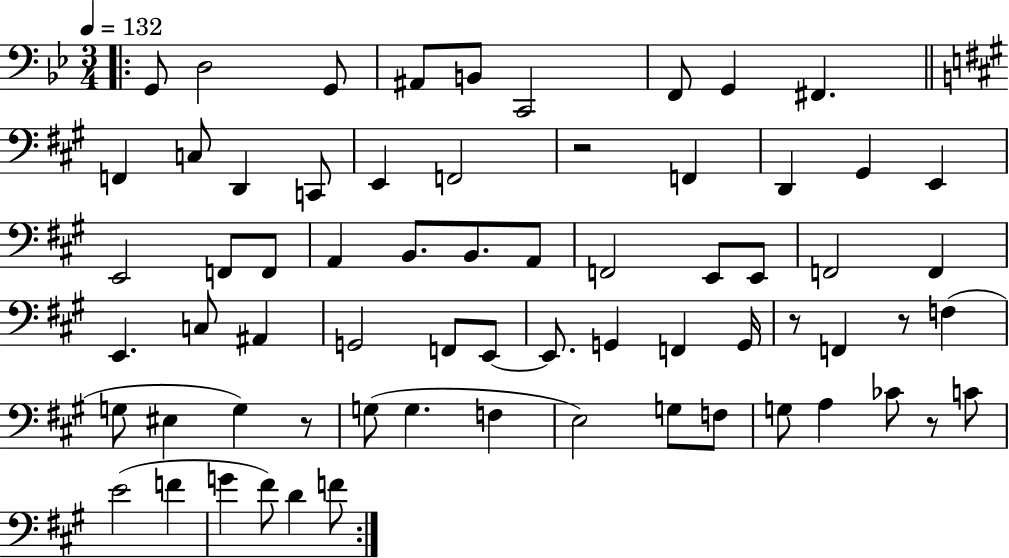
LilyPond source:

{
  \clef bass
  \numericTimeSignature
  \time 3/4
  \key bes \major
  \tempo 4 = 132
  \repeat volta 2 { \bar ".|:" g,8 d2 g,8 | ais,8 b,8 c,2 | f,8 g,4 fis,4. | \bar "||" \break \key a \major f,4 c8 d,4 c,8 | e,4 f,2 | r2 f,4 | d,4 gis,4 e,4 | \break e,2 f,8 f,8 | a,4 b,8. b,8. a,8 | f,2 e,8 e,8 | f,2 f,4 | \break e,4. c8 ais,4 | g,2 f,8 e,8~ | e,8. g,4 f,4 g,16 | r8 f,4 r8 f4( | \break g8 eis4 g4) r8 | g8( g4. f4 | e2) g8 f8 | g8 a4 ces'8 r8 c'8 | \break e'2( f'4 | g'4 fis'8) d'4 f'8 | }
}